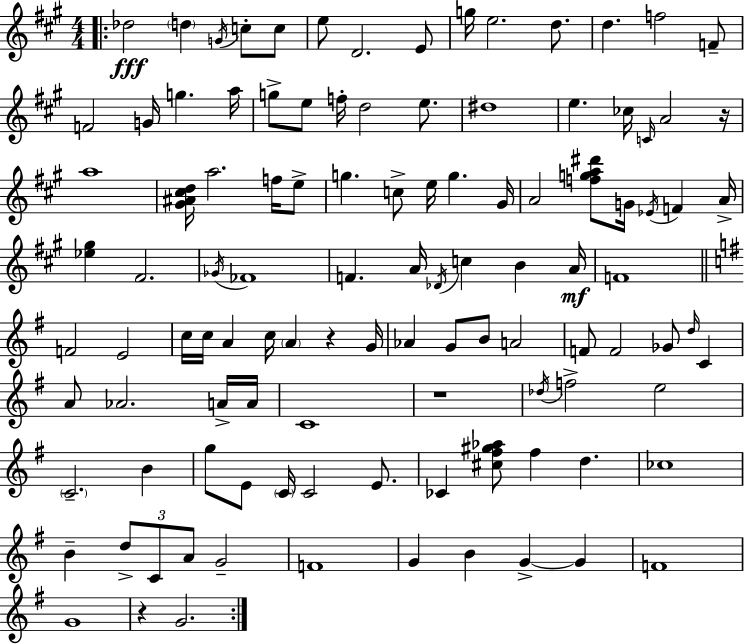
Db5/h D5/q {G4/s} C5/e C5/e E5/e D4/h. E4/e G5/s E5/h. D5/e. D5/q. F5/h F4/e F4/h G4/s G5/q. A5/s G5/e E5/e F5/s D5/h E5/e. D#5/w E5/q. Cb5/s {C4/s} A4/h R/s A5/w [G#4,A#4,C#5,D5]/s A5/h. F5/s E5/e G5/q. C5/e E5/s G5/q. G#4/s A4/h [F5,G5,A5,D#6]/e G4/s {Eb4/s} F4/q A4/s [Eb5,G#5]/q F#4/h. {Gb4/s} Fb4/w F4/q. A4/s {Db4/s} C5/q B4/q A4/s F4/w F4/h E4/h C5/s C5/s A4/q C5/s A4/q R/q G4/s Ab4/q G4/e B4/e A4/h F4/e F4/h Gb4/e {D5/s} C4/q A4/e Ab4/h. A4/s A4/s C4/w R/w {Db5/s} F5/h E5/h C4/h. B4/q G5/e E4/e C4/s C4/h E4/e. Cb4/q [C#5,F#5,G#5,Ab5]/e F#5/q D5/q. Cb5/w B4/q 3(D5/e C4/e A4/e) G4/h F4/w G4/q B4/q G4/q G4/q F4/w G4/w R/q G4/h.